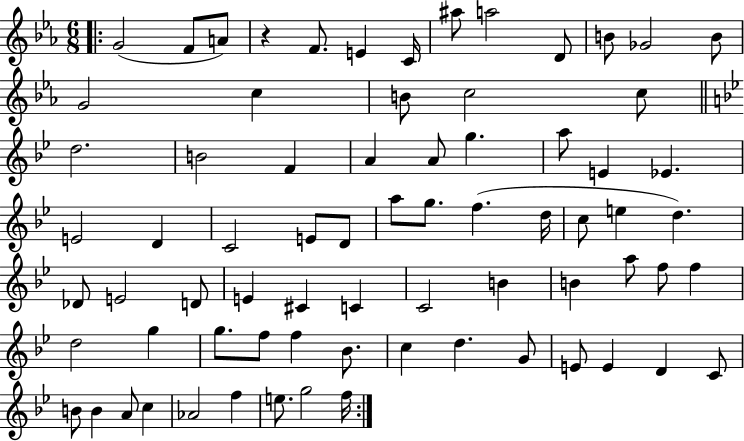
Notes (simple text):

G4/h F4/e A4/e R/q F4/e. E4/q C4/s A#5/e A5/h D4/e B4/e Gb4/h B4/e G4/h C5/q B4/e C5/h C5/e D5/h. B4/h F4/q A4/q A4/e G5/q. A5/e E4/q Eb4/q. E4/h D4/q C4/h E4/e D4/e A5/e G5/e. F5/q. D5/s C5/e E5/q D5/q. Db4/e E4/h D4/e E4/q C#4/q C4/q C4/h B4/q B4/q A5/e F5/e F5/q D5/h G5/q G5/e. F5/e F5/q Bb4/e. C5/q D5/q. G4/e E4/e E4/q D4/q C4/e B4/e B4/q A4/e C5/q Ab4/h F5/q E5/e. G5/h F5/s